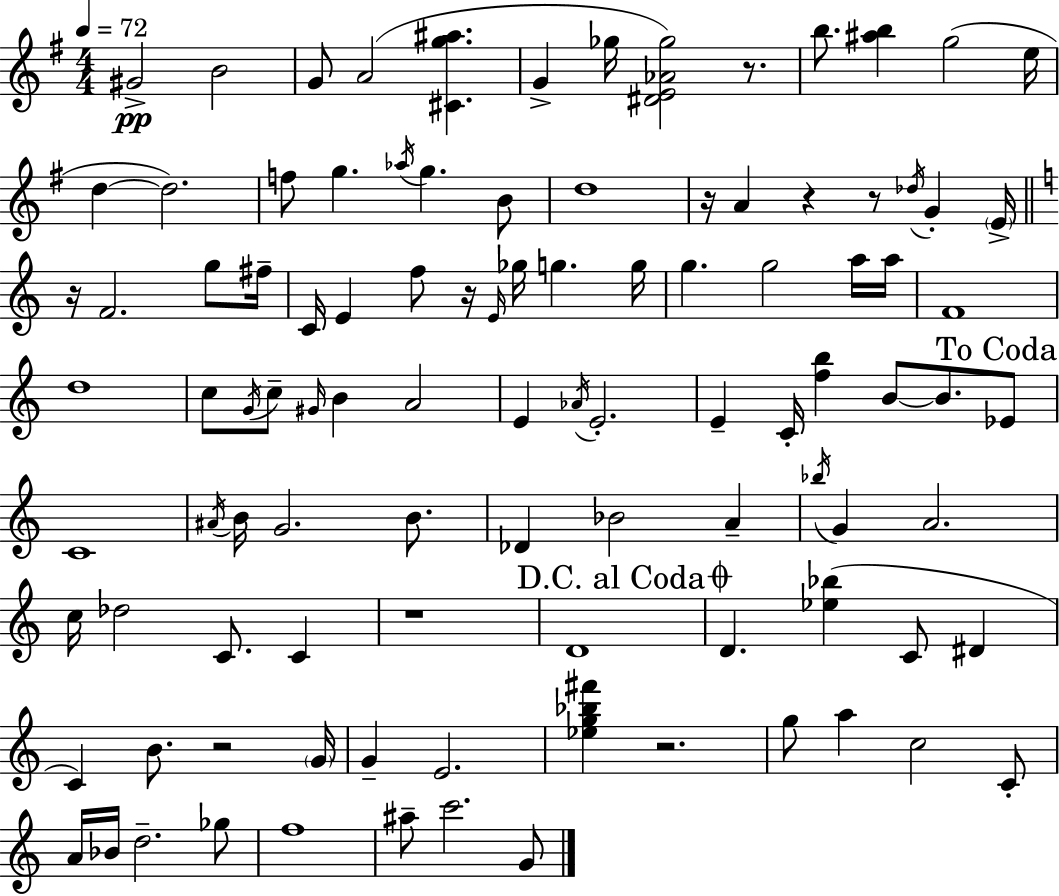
G#4/h B4/h G4/e A4/h [C#4,G5,A#5]/q. G4/q Gb5/s [D#4,E4,Ab4,Gb5]/h R/e. B5/e. [A#5,B5]/q G5/h E5/s D5/q D5/h. F5/e G5/q. {Ab5/s} G5/q. B4/e D5/w R/s A4/q R/q R/e {Db5/s} G4/q E4/s R/s F4/h. G5/e F#5/s C4/s E4/q F5/e R/s {E4/s} Gb5/s G5/q. G5/s G5/q. G5/h A5/s A5/s F4/w D5/w C5/e {G4/s} C5/e {G#4/s} B4/q A4/h E4/q {Ab4/s} E4/h. E4/q C4/s [F5,B5]/q B4/e B4/e. Eb4/e C4/w {A#4/s} B4/s G4/h. B4/e. Db4/q Bb4/h A4/q {Bb5/s} G4/q A4/h. C5/s Db5/h C4/e. C4/q R/w D4/w D4/q. [Eb5,Bb5]/q C4/e D#4/q C4/q B4/e. R/h G4/s G4/q E4/h. [Eb5,G5,Bb5,F#6]/q R/h. G5/e A5/q C5/h C4/e A4/s Bb4/s D5/h. Gb5/e F5/w A#5/e C6/h. G4/e